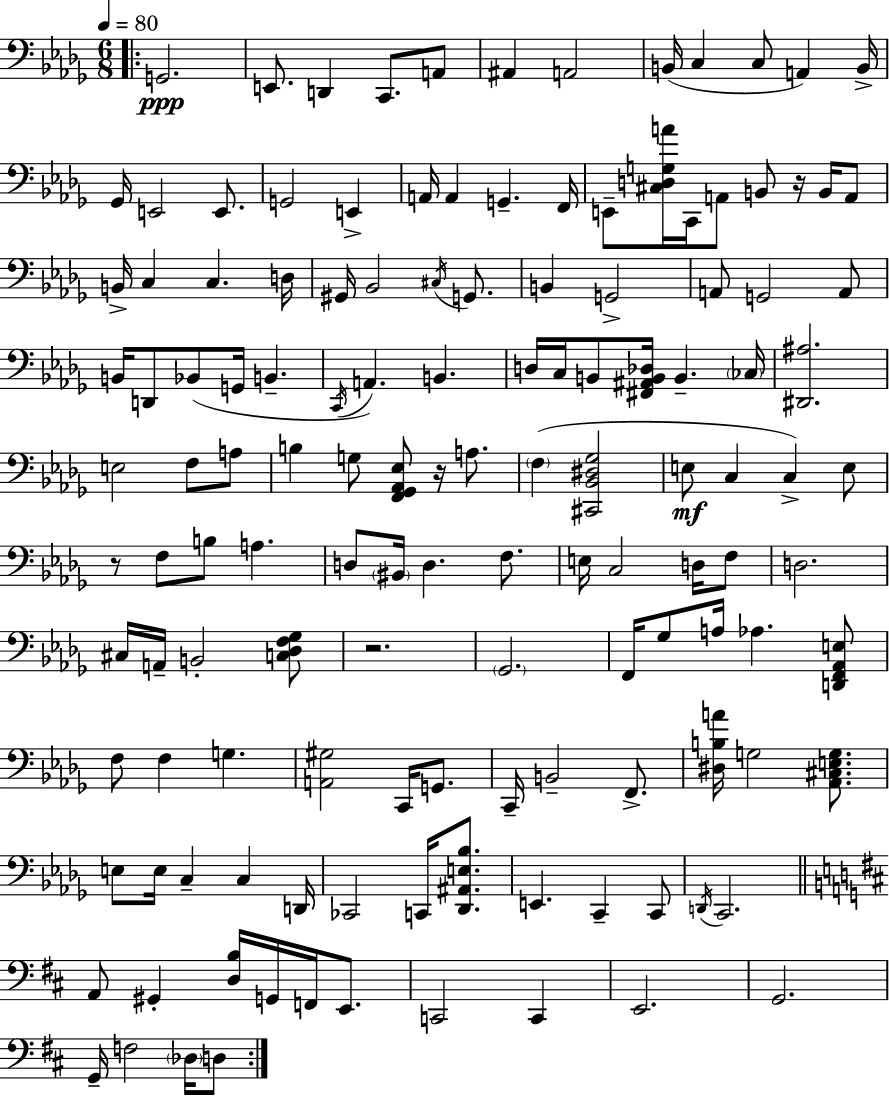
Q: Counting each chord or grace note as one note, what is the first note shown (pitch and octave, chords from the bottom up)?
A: G2